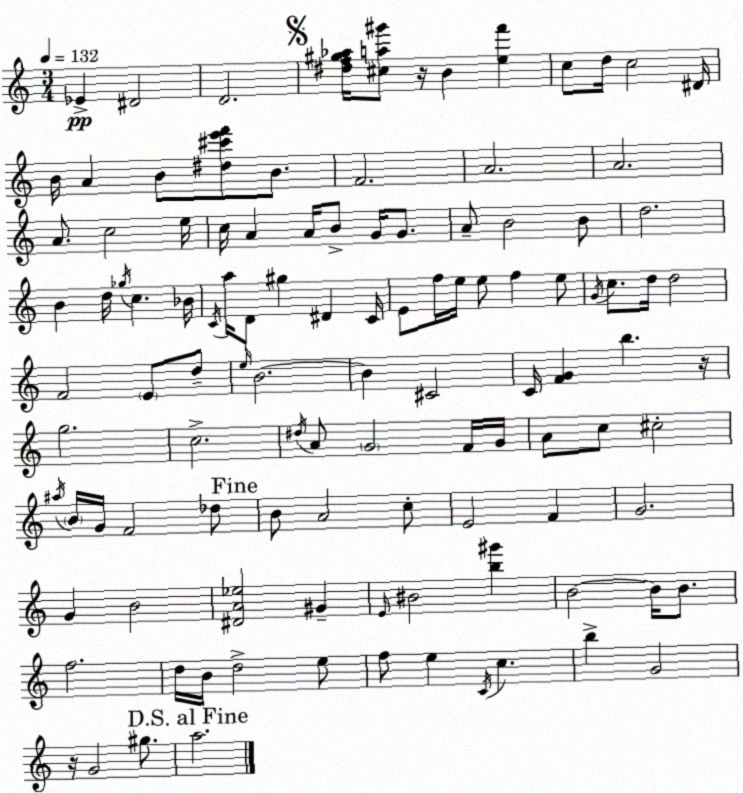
X:1
T:
M:3/4
L:1/8
Q:1/4=132
K:C
!pp!!accent!_E2 ^D4 | D6 !segno!| [^df^g_a]/2 [^c=a^g'] z/2 B2 [ef']2 | c d/2 c4 ^D/2 |
B/2 A2 B [^d^c'e'f'] B3/2 | F6 | A6 | A6 |
A3/2 c4 e/2 | c/2 A2 A/2 !accent!B G/2 G3/2 | !tenuto!A B4 B | d6 |
B2 d/2 {/_g/2} c3 _B/2 | {/C/2} a/2 D ^g2 ^D2 C/2 | E f/2 e/2 e f2 e | {/G/2} c3/2 d/2 d4 |
F4 E !tenuto!d | {e/2} B6- | B2 ^C4 | C/2 [FG]2 b3 z/2 |
g6 | !accent!c6 | {/^d/2} A G4 F/2 G/2 | A c .^c4 |
{/^a/2} B/2 G/2 F4 _d "^Fine"| B A4 .c | E4 F2 | G6 |
G2 B4 | [^DA_e]4 !tenuto!^G2 | {E/2} ^B4 [=b^g']2 | B4- B/2 B3/2 |
f6 | d/2 B/2 !accent!d4 e | f e2 {/C/2} c3 | !accent!b2 G4 |
z/2 G4 ^g3/2 | a6 "^D.S. al Fine"|]